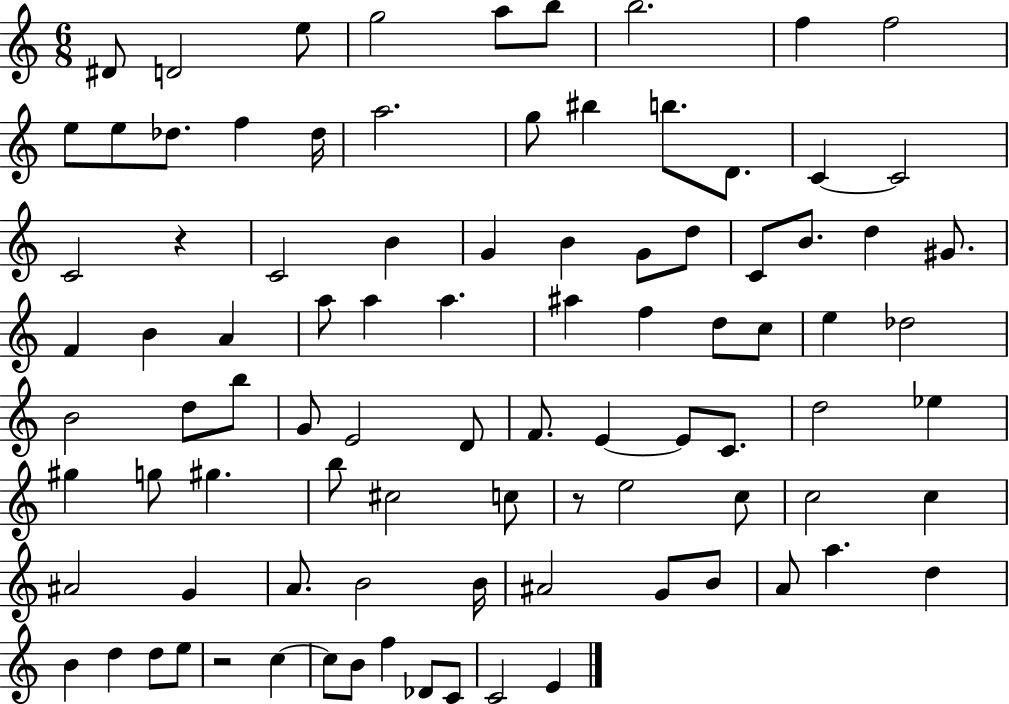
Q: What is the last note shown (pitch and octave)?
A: E4